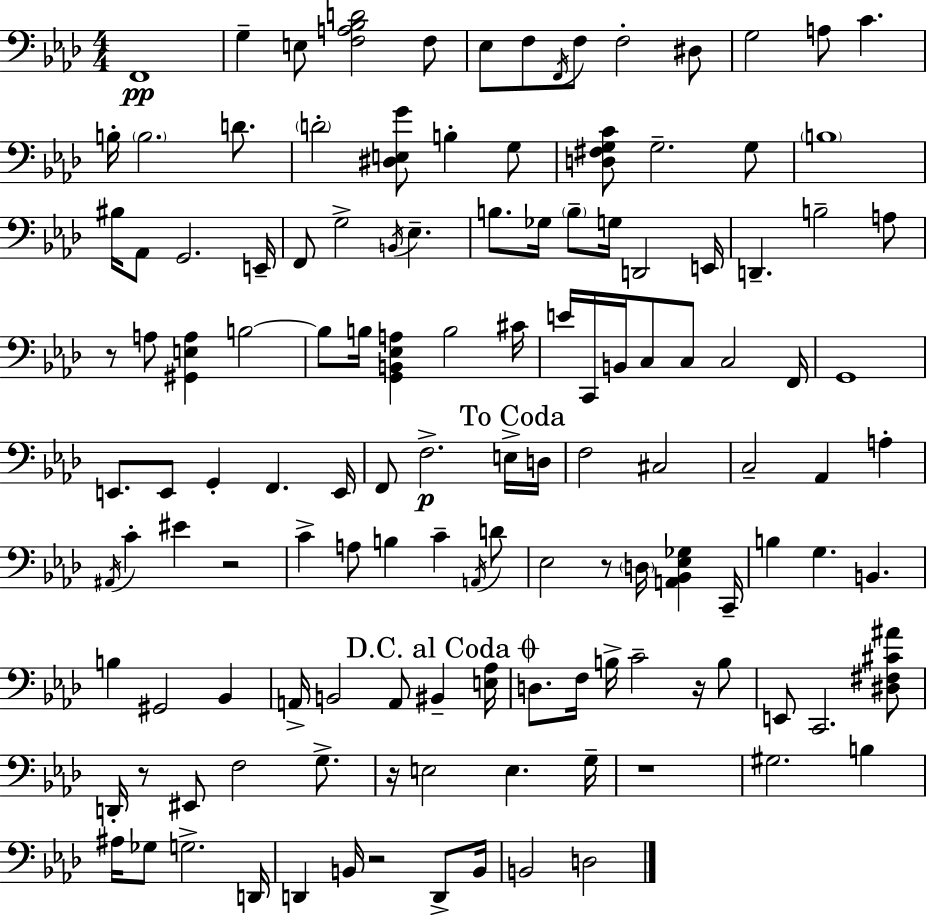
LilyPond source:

{
  \clef bass
  \numericTimeSignature
  \time 4/4
  \key f \minor
  f,1\pp | g4-- e8 <f a bes d'>2 f8 | ees8 f8 \acciaccatura { f,16 } f8 f2-. dis8 | g2 a8 c'4. | \break b16-. \parenthesize b2. d'8. | \parenthesize d'2-. <dis e g'>8 b4-. g8 | <d fis g c'>8 g2.-- g8 | \parenthesize b1 | \break bis16 aes,8 g,2. e,16-- | f,8 g2-> \acciaccatura { b,16 } ees4.-- | b8. ges16 \parenthesize b8-- g16 d,2 e,16 | d,4.-- b2-- a8 | \break r8 a8 <gis, e a>4 b2~ | b8 b16 <g, b, ees a>4 b2 cis'16 | e'16 c,16 b,16 c8 c8 c2 f,16 | g,1 | \break e,8. e,8 g,4-. f,4. e,16 | f,8 f2.->\p e16-> d16 | \once \override Score.RehearsalMark.break-visibility = #begin-of-line-invisible \once \override Score.RehearsalMark.self-alignment-X = #RIGHT \mark "To Coda" f2 cis2 | c2-- aes,4 a4-. | \break \acciaccatura { ais,16 } c'4-. eis'4 r2 | c'4-> a8 b4 c'4-- \acciaccatura { a,16 } d'8 | ees2 r8 \parenthesize d16 <a, bes, ees ges>4 c,16-- | b4 g4. b,4. | \break b4 gis,2 bes,4 | a,16-> b,2 a,8 bis,4-- <e aes>16 | \once \override Score.RehearsalMark.break-visibility = #begin-of-line-invisible \once \override Score.RehearsalMark.self-alignment-X = #RIGHT \mark "D.C. al Coda" <>^\markup { \musicglyph "scripts.coda" } d8. f16 b16-> c'2-- r16 b8 | e,8 c,2. <dis fis cis' ais'>8 | \break d,16-. r8 eis,8 f2 g8.-> | r16 e2 e4. g16-- | r1 | gis2. b4 | \break ais16 ges8 g2.-> d,16 | d,4 b,16 r2 d,8-> b,16 | b,2 d2 | \bar "|."
}